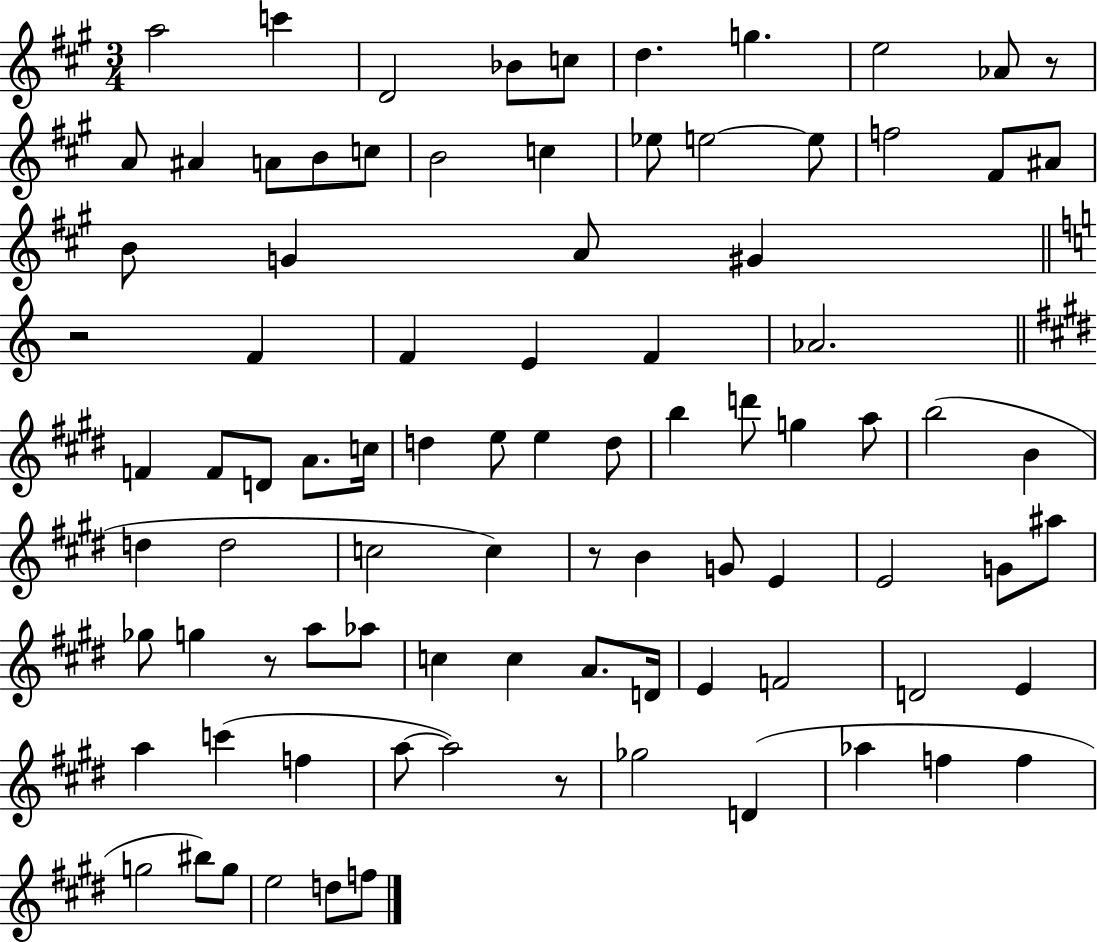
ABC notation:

X:1
T:
M:3/4
L:1/8
K:A
a4 =c'2 | D4 _B =c | d3 =g3 | e4 _A z |
A ^A2 =A B =c | B4 =c2 | _e =e4- =e | =f4 ^F ^A |
B =G2 A ^G2 ||
K:C
z4 F2 | F2 E2 F2 | _A6 ||
K:E
=F2 =F =D A3/2 =c/2 | =d2 e e2 =d | b2 =d' =g2 a | (b4 B2 |
=d2 =d4 | =c4 =c2) | z B2 =G E2 | E4 =G ^a |
_g =g2 z a _a | =c2 =c2 A3/2 =D/2 | E2 =F4 | =D4 E2 |
a2 (=c'2 =f2 | a- a4) z | _g4 (=D2 | _a2 =f2 =f2 |
=g4 ^b) =g | e4 =d =f |]